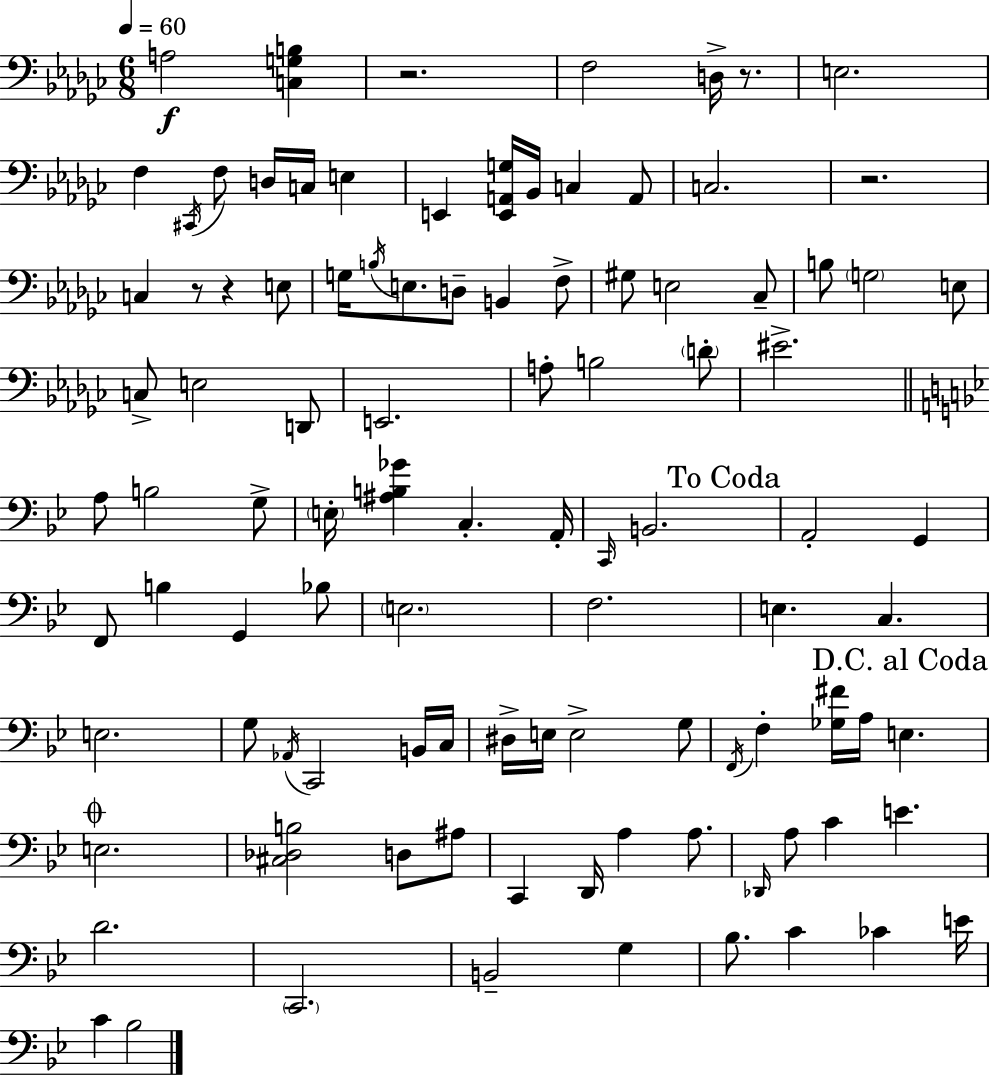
{
  \clef bass
  \numericTimeSignature
  \time 6/8
  \key ees \minor
  \tempo 4 = 60
  a2\f <c g b>4 | r2. | f2 d16-> r8. | e2. | \break f4 \acciaccatura { cis,16 } f8 d16 c16 e4 | e,4 <e, a, g>16 bes,16 c4 a,8 | c2. | r2. | \break c4 r8 r4 e8 | g16 \acciaccatura { b16 } e8. d8-- b,4 f8-> | gis8 e2 ces8-- | b8 \parenthesize g2 e8 | \break c8-> e2 d,8 | e,2. | a8-. b2 \parenthesize d'8-. | eis'2.-> | \break \bar "||" \break \key bes \major a8 b2 g8-> | \parenthesize e16-. <ais b ges'>4 c4.-. a,16-. | \grace { c,16 } b,2. | \once \override Score.RehearsalMark.break-visibility = #begin-of-line-invisible \once \override Score.RehearsalMark.self-alignment-X = #RIGHT \mark "To Coda" a,2-. g,4 | \break f,8 b4 g,4 bes8 | \parenthesize e2. | f2. | e4. c4. | \break e2. | g8 \acciaccatura { aes,16 } c,2 b,16 c16 | dis16-> e16 e2-> g8 | \acciaccatura { f,16 } f4-. <ges fis'>16 a16 e4. | \break \once \override Score.RehearsalMark.break-visibility = #begin-of-line-invisible \once \override Score.RehearsalMark.self-alignment-X = #RIGHT \mark "D.C. al Coda" <>^\markup { \musicglyph "scripts.coda" } e2. | <cis des b>2 d8 ais8 | c,4 d,16 a4 a8. | \grace { des,16 } a8 c'4 e'4. | \break d'2. | \parenthesize c,2. | b,2-- g4 | bes8. c'4 ces'4 e'16 | \break c'4 bes2 | \bar "|."
}